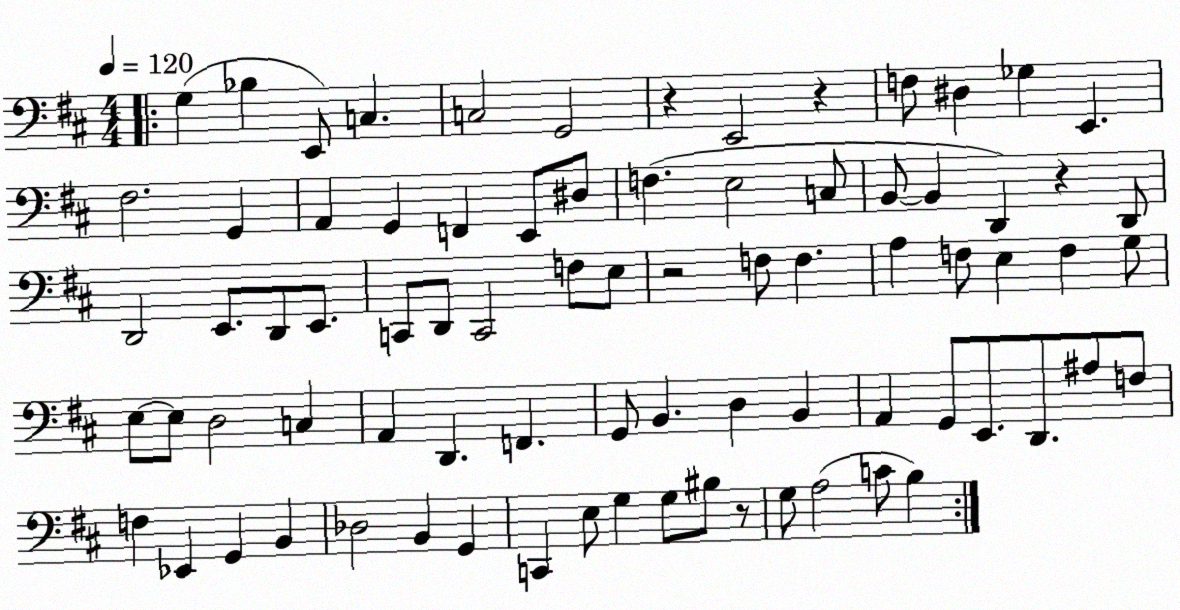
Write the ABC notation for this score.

X:1
T:
M:4/4
L:1/8
Q:1/4=120
K:D clef=bass
|: (G,2 _B,2 E,,) =C,3 | =C,4 G,,4 | z2 E,,4 z2 | =F, ^D,2 _G,2 E,,3 |
F,6 G,,2 | A,,2 G,,2 =F,,2 E,, ^D, | (=F,3 E,4 =C, | B,,- B,,2 D,,2) z2 D,, |
D,,4 E,,3/2 D,, E,,3/2 | =C,, D,, =C,,4 =F, E, | z4 =F, =F,3 | A,2 =F, E,2 =F,2 G, |
E,- E, D,4 =C,2 | A,,2 D,,3 =F,,3 | G,, B,,3 D,2 B,,2 | A,,2 G,, E,,3/2 D,,3/2 ^A, =F, |
=F,2 _E,,2 G,,2 B,,2 | _D,4 B,,2 G,,2 | =C,,2 E, G,2 G, ^B, z | G, (A,4 =C B,2) :|